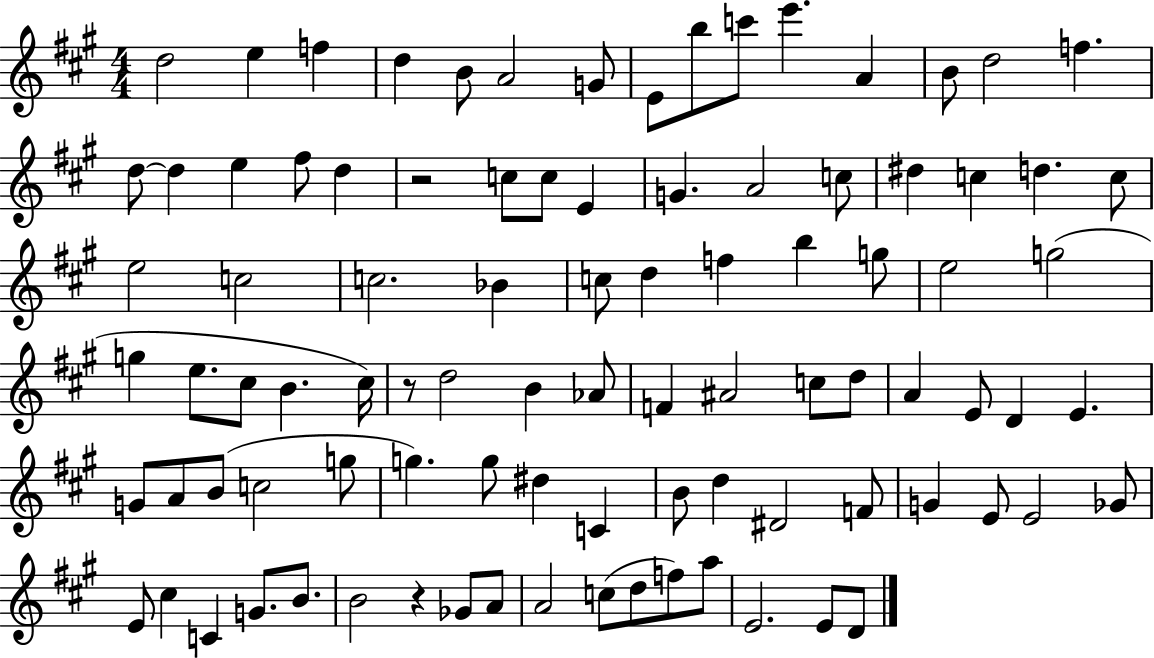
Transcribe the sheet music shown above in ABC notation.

X:1
T:
M:4/4
L:1/8
K:A
d4 e2 =f2 | d2 B A4 =G | E b =c' e'3 A2 | B d4 =f3 |
d- d2 e2 f d2 | z4 =c =c E2 | =G3 A4 =c | ^d2 =c2 =d3 =c |
e4 =c4 | =c6 _B2 | =c d2 =f2 b2 =g | e4 (=g4 |
=g2 e3/2 c B3 c/2) | z d4 B2 _A | =F2 ^A4 =c d | A2 E D2 E3 |
=G A (B =c4 =g | =g3) =g ^d2 =C2 | B d2 ^D4 =F | =G2 E E4 _G |
E c2 =C2 =G3/2 B3/2 | B4 z2 _G A | A4 (=c d =f) a | E6 E D |]